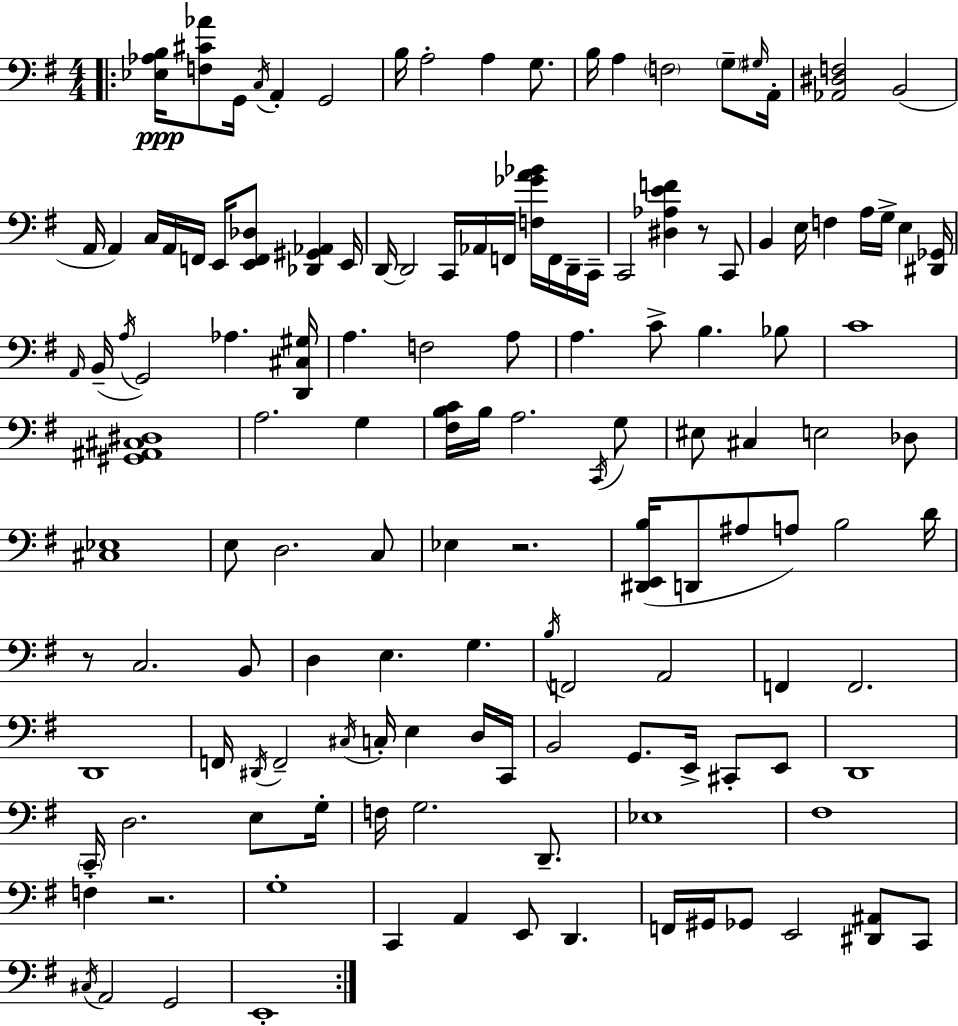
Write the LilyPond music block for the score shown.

{
  \clef bass
  \numericTimeSignature
  \time 4/4
  \key g \major
  \repeat volta 2 { \bar ".|:" <ees aes b>16\ppp <f cis' aes'>8 g,16 \acciaccatura { c16 } a,4-. g,2 | b16 a2-. a4 g8. | b16 a4 \parenthesize f2 \parenthesize g8-- \grace { gis16 } a,16-. | <aes, dis f>2 b,2( | \break a,16 a,4) c16 a,16 f,16 e,16 <e, f, des>8 <des, gis, aes,>4 e,16 | d,16~ d,2 c,16 aes,16 f,16 <f ges' a' bes'>16 f,16 d,16-- c,16-- | c,2 <dis aes e' f'>4 r8 c,8 | b,4 e16 f4 a16 g16-> e4 <dis, ges,>16 | \break \grace { a,16 }( b,16-- \acciaccatura { a16 } g,2) aes4. <d, cis gis>16 | a4. f2 a8 | a4. c'8-> b4. bes8 | c'1 | \break <gis, ais, cis dis>1 | a2. g4 | <fis b c'>16 b16 a2. \acciaccatura { c,16 } g8 | eis8 cis4 e2 des8 | \break <cis ees>1 | e8 d2. c8 | ees4 r2. | <dis, e, b>16( d,8 ais8 a8) b2 d'16 | \break r8 c2. b,8 | d4 e4. g4. | \acciaccatura { b16 } f,2 a,2 | f,4 f,2. | \break d,1 | f,16 \acciaccatura { dis,16 } f,2-- \acciaccatura { cis16 } c16-. e4 d16 c,16 | b,2 g,8. e,16-> cis,8-. e,8 | d,1 | \break \parenthesize c,16-- d2. e8 g16-. | f16 g2. d,8.-- | ees1 | fis1 | \break f4-. r2. | g1-. | c,4 a,4 e,8 d,4. | f,16 gis,16 ges,8 e,2 <dis, ais,>8 c,8 | \break \acciaccatura { cis16 } a,2 g,2 | e,1-. | }
}